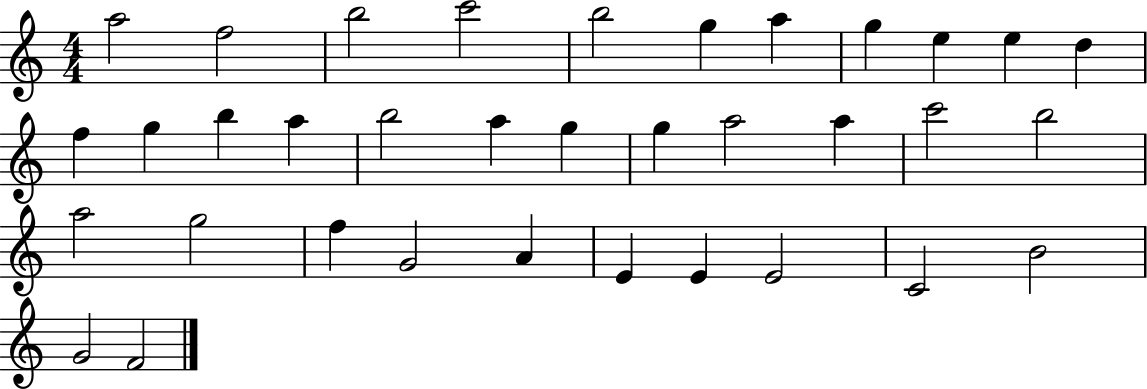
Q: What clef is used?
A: treble